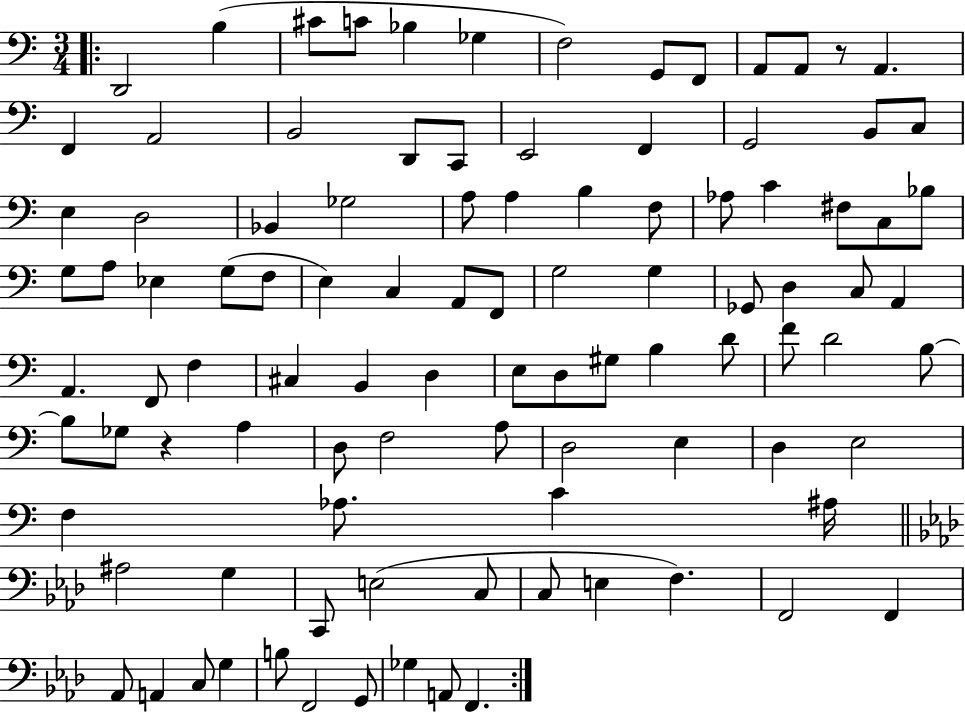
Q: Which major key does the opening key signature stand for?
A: C major